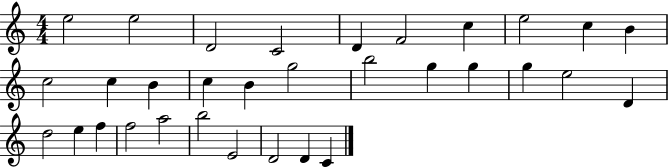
{
  \clef treble
  \numericTimeSignature
  \time 4/4
  \key c \major
  e''2 e''2 | d'2 c'2 | d'4 f'2 c''4 | e''2 c''4 b'4 | \break c''2 c''4 b'4 | c''4 b'4 g''2 | b''2 g''4 g''4 | g''4 e''2 d'4 | \break d''2 e''4 f''4 | f''2 a''2 | b''2 e'2 | d'2 d'4 c'4 | \break \bar "|."
}